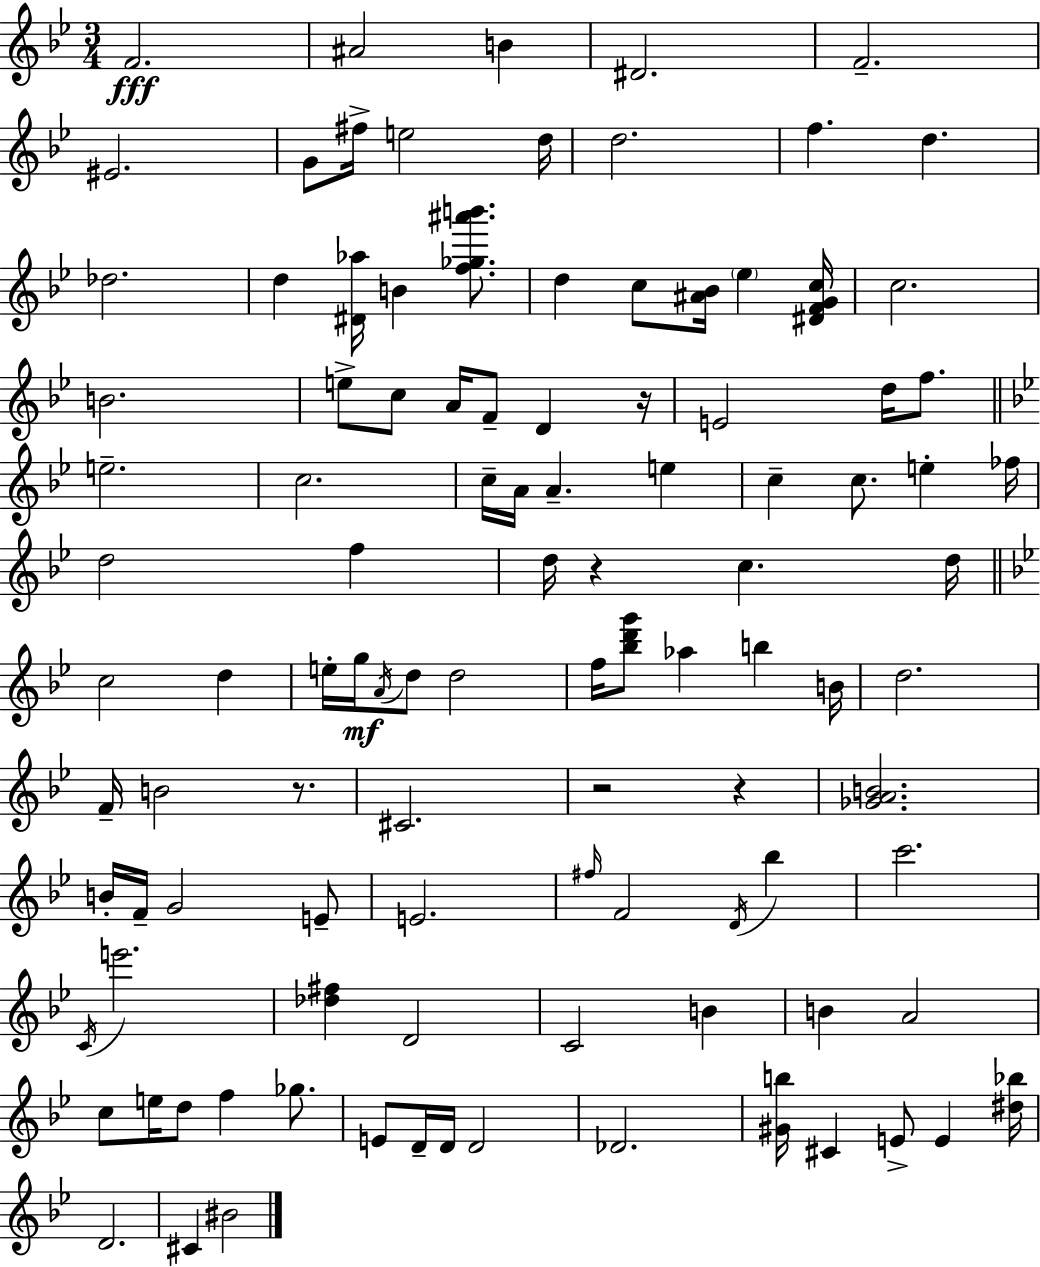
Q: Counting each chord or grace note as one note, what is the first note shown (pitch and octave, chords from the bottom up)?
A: F4